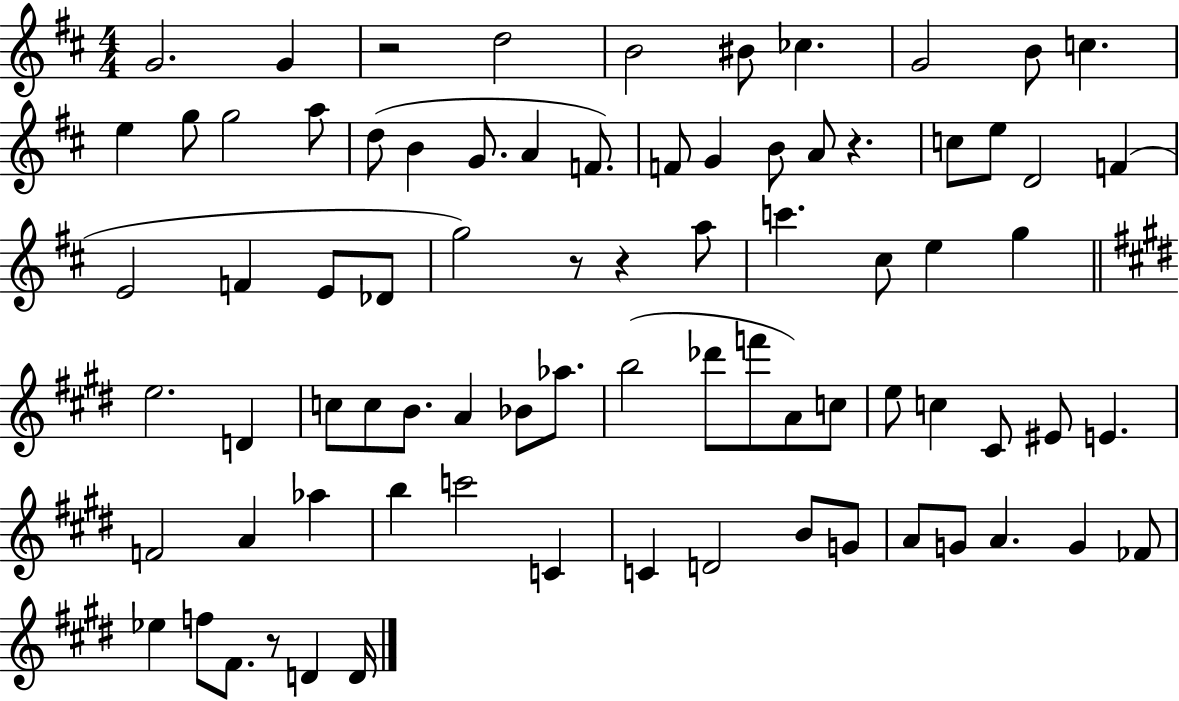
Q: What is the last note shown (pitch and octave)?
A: D4